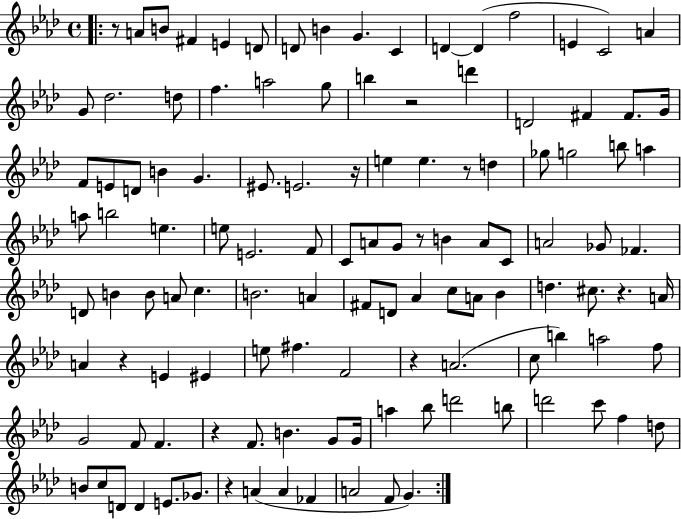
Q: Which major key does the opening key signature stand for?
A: Ab major